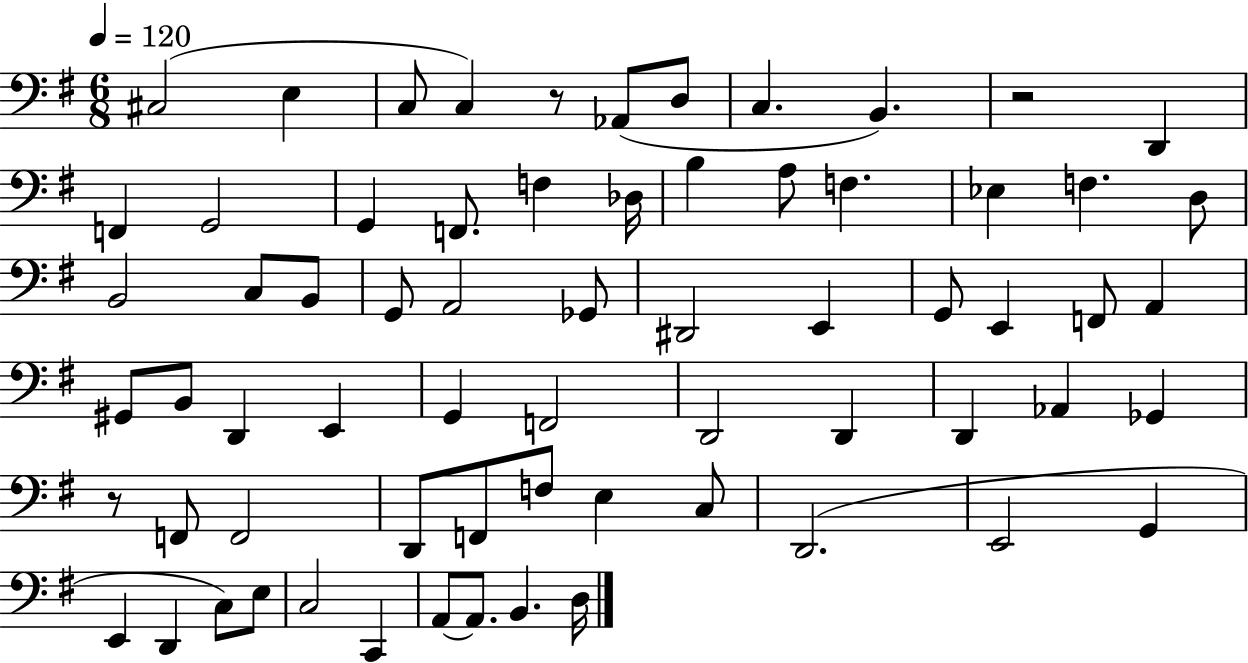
{
  \clef bass
  \numericTimeSignature
  \time 6/8
  \key g \major
  \tempo 4 = 120
  cis2( e4 | c8 c4) r8 aes,8( d8 | c4. b,4.) | r2 d,4 | \break f,4 g,2 | g,4 f,8. f4 des16 | b4 a8 f4. | ees4 f4. d8 | \break b,2 c8 b,8 | g,8 a,2 ges,8 | dis,2 e,4 | g,8 e,4 f,8 a,4 | \break gis,8 b,8 d,4 e,4 | g,4 f,2 | d,2 d,4 | d,4 aes,4 ges,4 | \break r8 f,8 f,2 | d,8 f,8 f8 e4 c8 | d,2.( | e,2 g,4 | \break e,4 d,4 c8) e8 | c2 c,4 | a,8~ a,8. b,4. d16 | \bar "|."
}